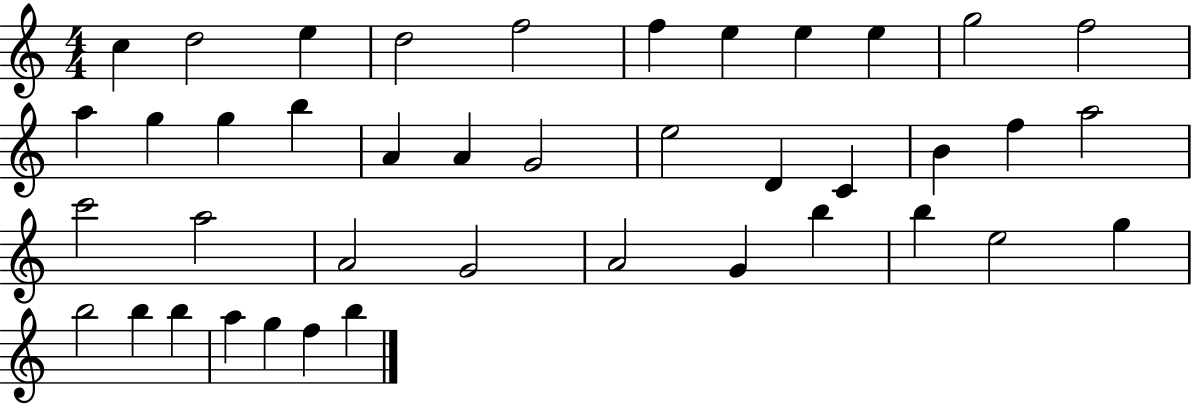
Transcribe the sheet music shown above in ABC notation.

X:1
T:
M:4/4
L:1/8
K:C
c2 d4 e2 | d4 f4 | f2 e2 e2 e2 | g4 f4 |
a2 g2 g2 b2 | A2 A2 G4 | e4 D2 C2 | B2 f2 a4 |
c'4 a4 | A4 G4 | A4 G2 b2 | b2 e4 g2 |
b4 b2 b2 | a2 g2 f2 b2 |]